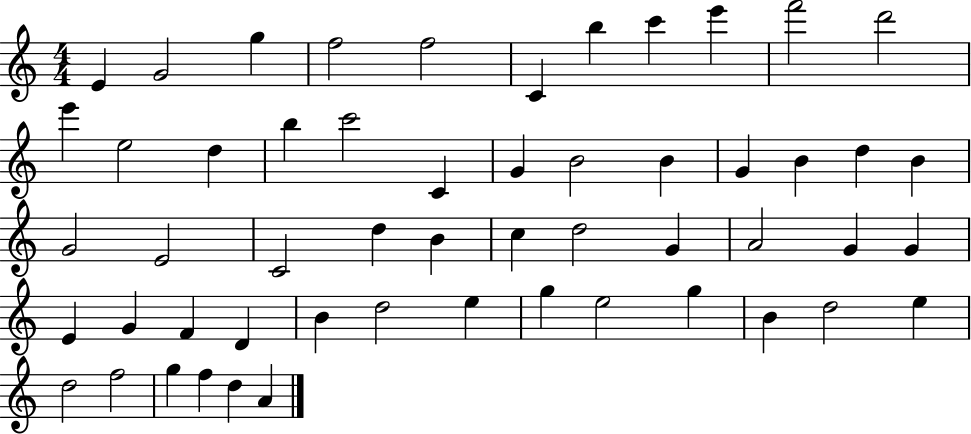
E4/q G4/h G5/q F5/h F5/h C4/q B5/q C6/q E6/q F6/h D6/h E6/q E5/h D5/q B5/q C6/h C4/q G4/q B4/h B4/q G4/q B4/q D5/q B4/q G4/h E4/h C4/h D5/q B4/q C5/q D5/h G4/q A4/h G4/q G4/q E4/q G4/q F4/q D4/q B4/q D5/h E5/q G5/q E5/h G5/q B4/q D5/h E5/q D5/h F5/h G5/q F5/q D5/q A4/q